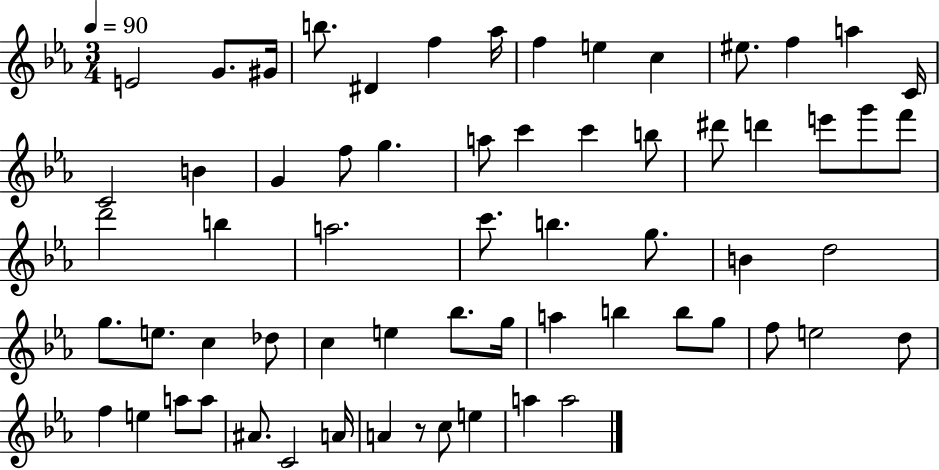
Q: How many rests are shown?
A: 1